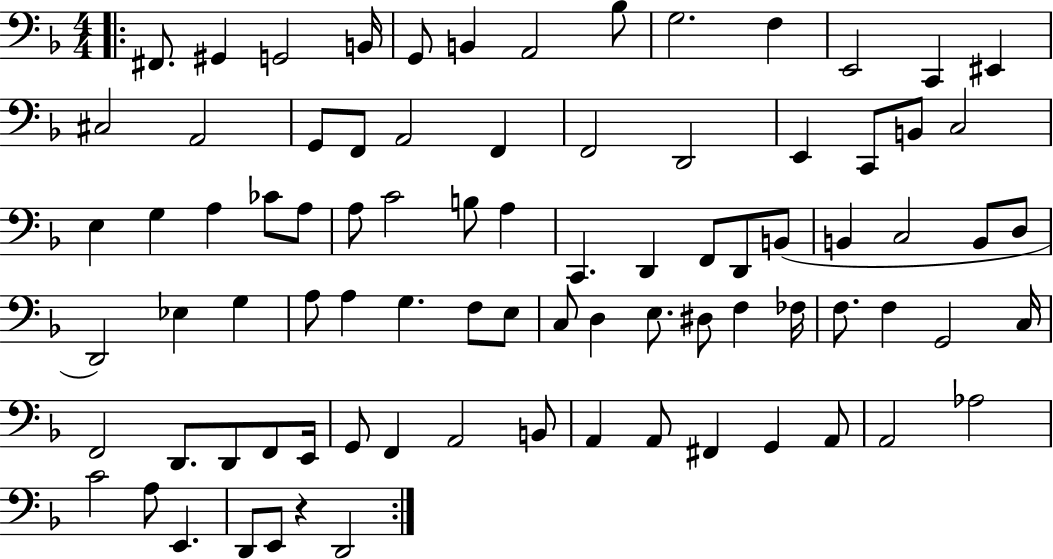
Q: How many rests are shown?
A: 1